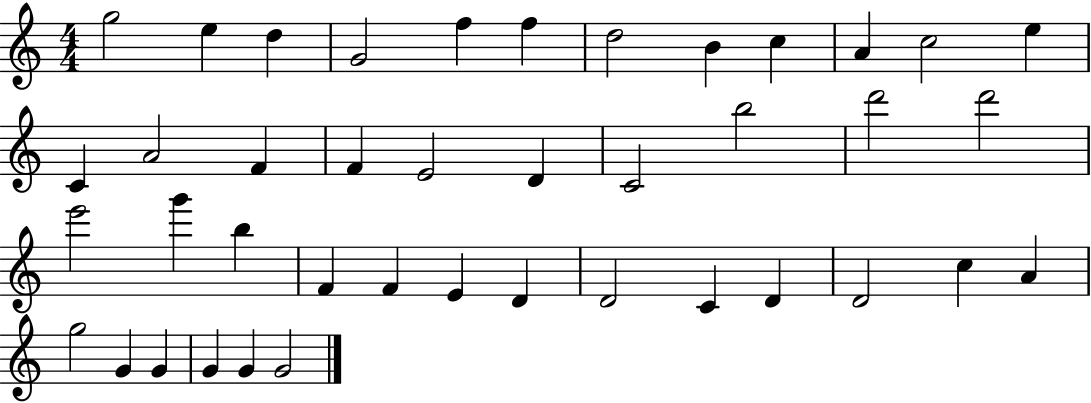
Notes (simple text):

G5/h E5/q D5/q G4/h F5/q F5/q D5/h B4/q C5/q A4/q C5/h E5/q C4/q A4/h F4/q F4/q E4/h D4/q C4/h B5/h D6/h D6/h E6/h G6/q B5/q F4/q F4/q E4/q D4/q D4/h C4/q D4/q D4/h C5/q A4/q G5/h G4/q G4/q G4/q G4/q G4/h